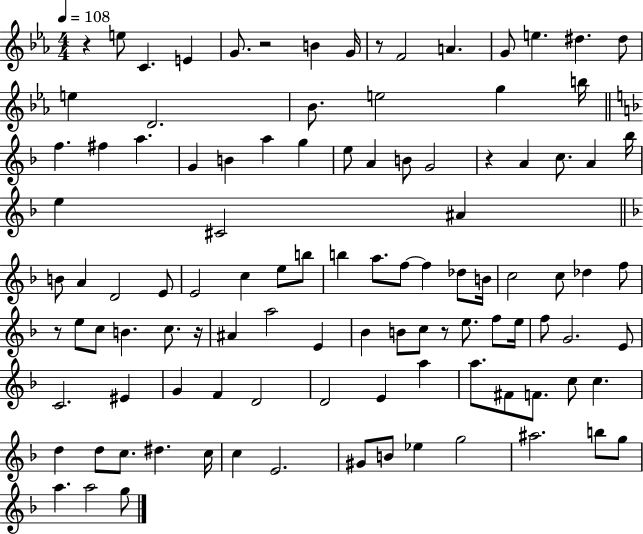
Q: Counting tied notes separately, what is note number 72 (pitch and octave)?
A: E#4